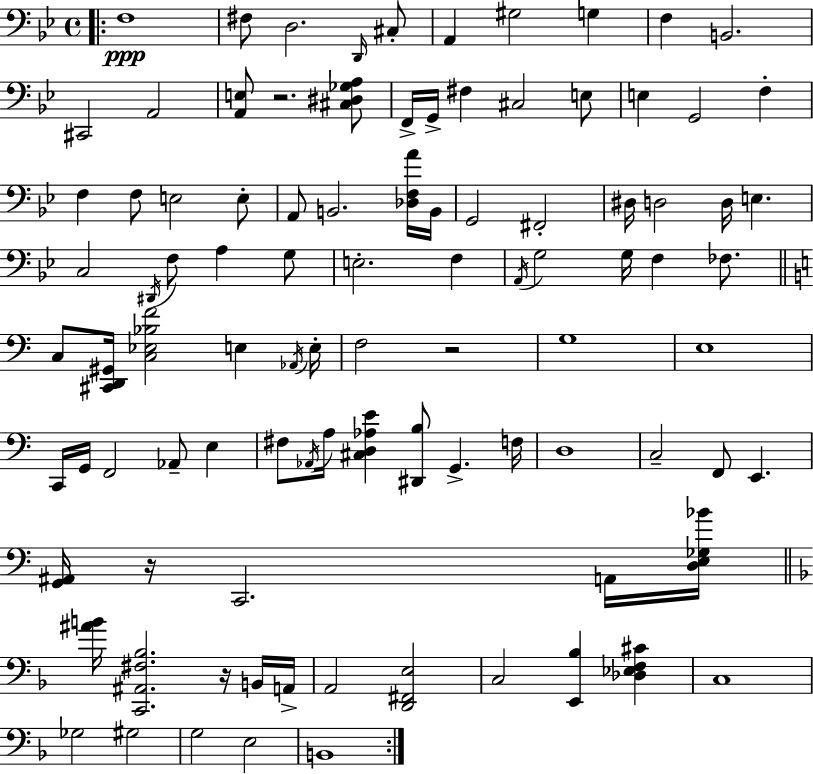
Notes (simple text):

F3/w F#3/e D3/h. {D2/s} C#3/e A2/q G#3/h G3/q F3/q B2/h. C#2/h A2/h [A2,E3]/e R/h. [C#3,D#3,Gb3,A3]/e F2/s G2/s F#3/q C#3/h E3/e E3/q G2/h F3/q F3/q F3/e E3/h E3/e A2/e B2/h. [Db3,F3,A4]/s B2/s G2/h F#2/h D#3/s D3/h D3/s E3/q. C3/h {D#2/s} F3/e A3/q G3/e E3/h. F3/q {A2/s} G3/h G3/s F3/q Fb3/e. C3/e [C#2,D2,G#2]/s [C3,Eb3,Bb3,F4]/h E3/q {Ab2/s} E3/s F3/h R/h G3/w E3/w C2/s G2/s F2/h Ab2/e E3/q F#3/e {Ab2/s} A3/s [C#3,D3,Ab3,E4]/q [D#2,B3]/e G2/q. F3/s D3/w C3/h F2/e E2/q. [G2,A#2]/s R/s C2/h. A2/s [D3,E3,Gb3,Bb4]/s [A#4,B4]/s [C2,A#2,F#3,Bb3]/h. R/s B2/s A2/s A2/h [D2,F#2,E3]/h C3/h [E2,Bb3]/q [Db3,Eb3,F3,C#4]/q C3/w Gb3/h G#3/h G3/h E3/h B2/w